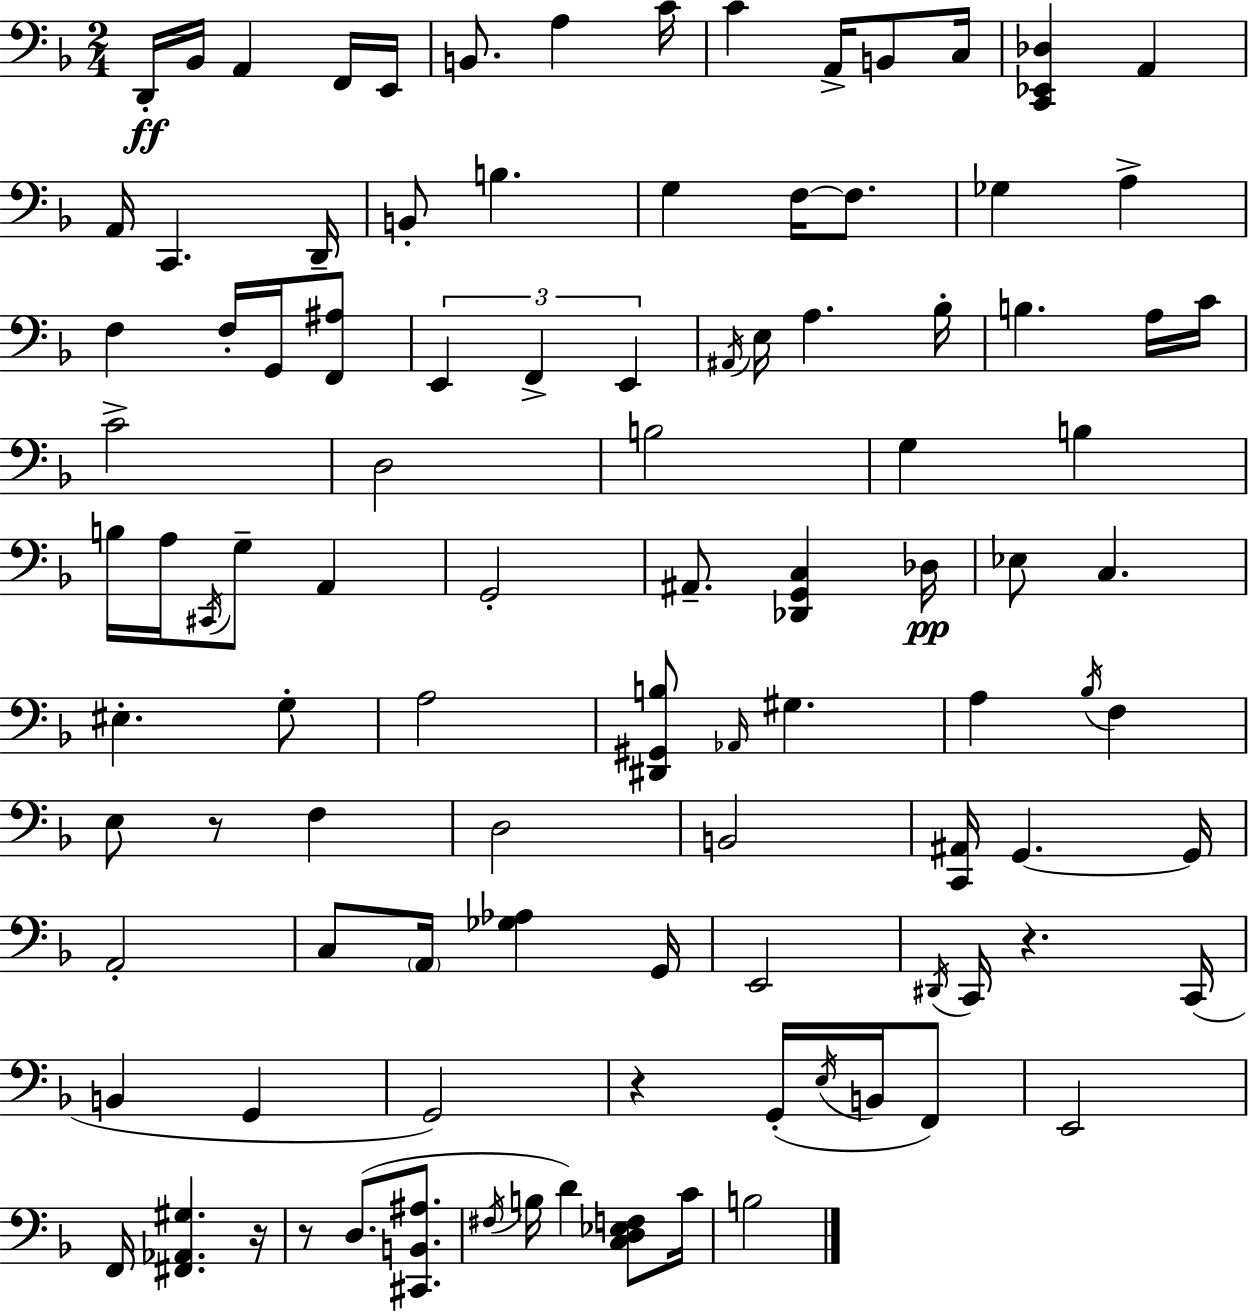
{
  \clef bass
  \numericTimeSignature
  \time 2/4
  \key d \minor
  d,16-.\ff bes,16 a,4 f,16 e,16 | b,8. a4 c'16 | c'4 a,16-> b,8 c16 | <c, ees, des>4 a,4 | \break a,16 c,4. d,16-- | b,8-. b4. | g4 f16~ f8. | ges4 a4-> | \break f4 f16-. g,16 <f, ais>8 | \tuplet 3/2 { e,4 f,4-> e,4 } | \acciaccatura { ais,16 } e16 a4. bes16-. | b4. a16 c'16 | \break c'2-> | d2 | b2 | g4 b4 | \break b16 a16 \acciaccatura { cis,16 } g8-- a,4 | g,2-. | ais,8.-- <des, g, c>4 des16\pp | ees8 c4. | \break eis4.-. g8-. | a2 | <dis, gis, b>8 \grace { aes,16 } gis4. | a4 \acciaccatura { bes16 } f4 | \break e8 r8 f4 | d2 | b,2 | <c, ais,>16 g,4.~ g,16 | \break a,2-. | c8 \parenthesize a,16 <ges aes>4 g,16 | e,2 | \acciaccatura { dis,16 } c,16 r4. c,16( | \break b,4 g,4 | g,2) | r4 g,16-.( \acciaccatura { e16 } b,16 f,8) | e,2 | \break f,16 <fis, aes, gis>4. r16 | r8 d8.( <cis, b, ais>8. | \acciaccatura { fis16 } b16 d'4) <c d ees f>8 c'16 | b2 | \break \bar "|."
}